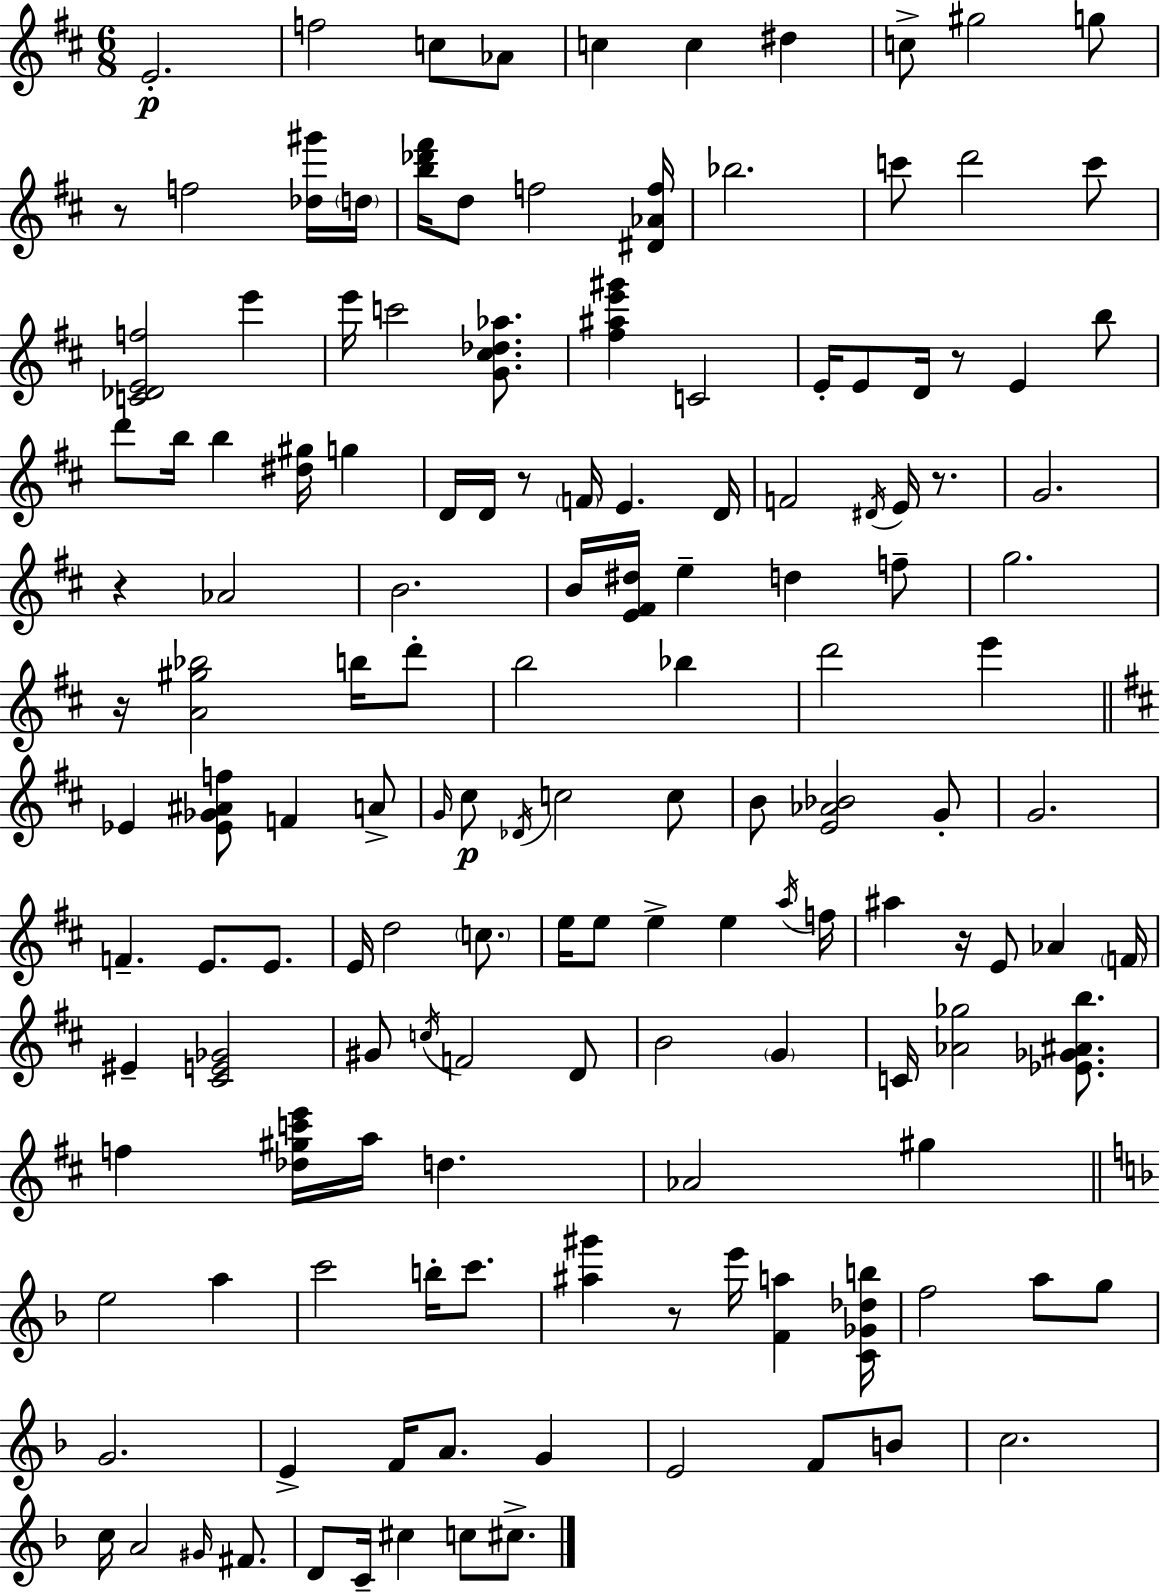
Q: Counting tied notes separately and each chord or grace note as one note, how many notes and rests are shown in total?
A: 146